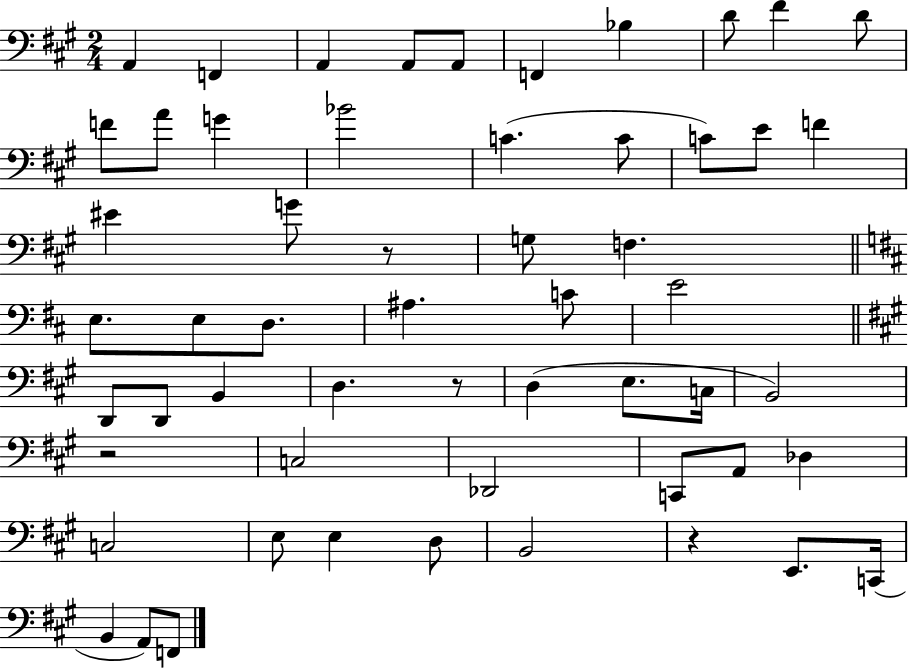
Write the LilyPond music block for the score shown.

{
  \clef bass
  \numericTimeSignature
  \time 2/4
  \key a \major
  a,4 f,4 | a,4 a,8 a,8 | f,4 bes4 | d'8 fis'4 d'8 | \break f'8 a'8 g'4 | bes'2 | c'4.( c'8 | c'8) e'8 f'4 | \break eis'4 g'8 r8 | g8 f4. | \bar "||" \break \key b \minor e8. e8 d8. | ais4. c'8 | e'2 | \bar "||" \break \key a \major d,8 d,8 b,4 | d4. r8 | d4( e8. c16 | b,2) | \break r2 | c2 | des,2 | c,8 a,8 des4 | \break c2 | e8 e4 d8 | b,2 | r4 e,8. c,16( | \break b,4 a,8) f,8 | \bar "|."
}